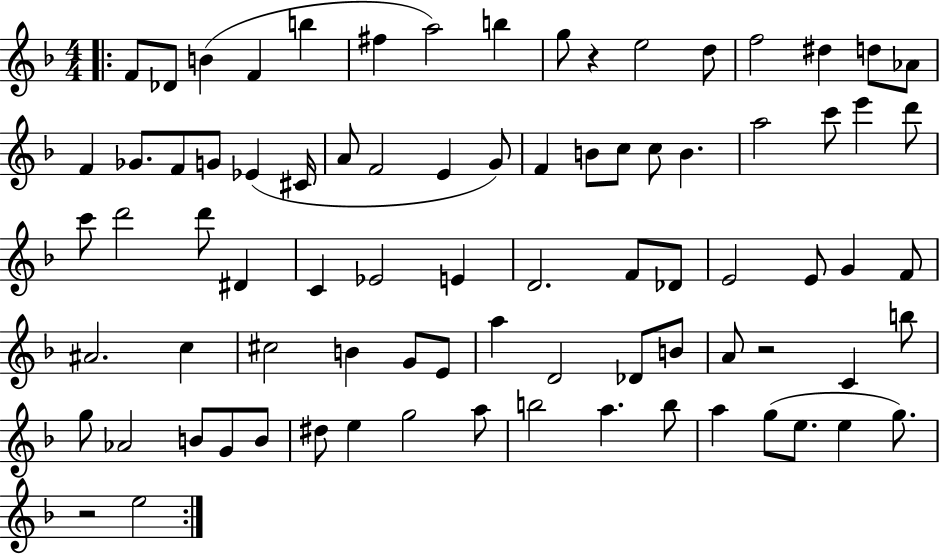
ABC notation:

X:1
T:
M:4/4
L:1/8
K:F
|: F _D (=B2 F2 =b2 | ^f2 a4) =b2 | g z2 e4 d | f4 ^d2 =d _A |
F2 _G3/2 F =G (_E2 ^C/2 | A F4 E2 G) | F2 =B c c =B3 | a4 c' e'2 d' |
c' d'4 d' ^D2 | C2 _E4 =E2 | D6 F _D | E4 E G2 F |
^A6 c2 | ^c4 =B2 G E | a2 D4 _D =B | A z4 C2 =b |
g _A4 =B G =B | ^d e2 g4 a | =b4 a3 =b | a2 (g e3/2 e2 g3/2) |
z4 e4 :|